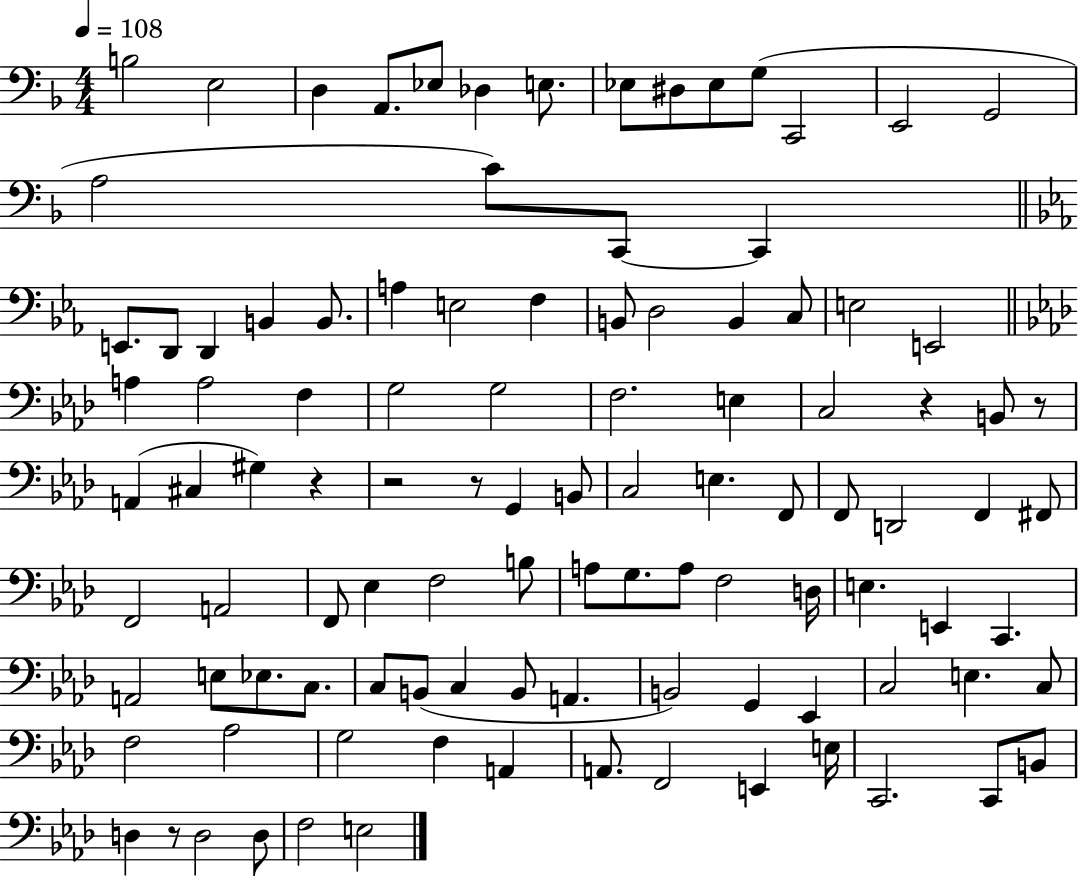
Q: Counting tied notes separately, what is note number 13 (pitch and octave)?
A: E2